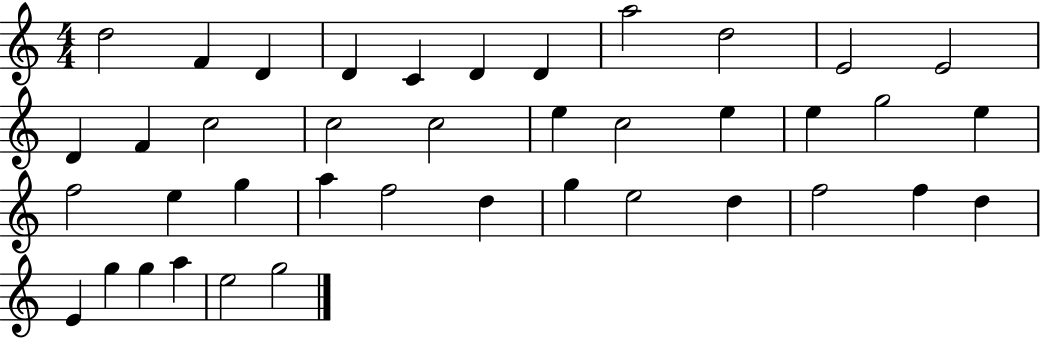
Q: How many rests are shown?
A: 0